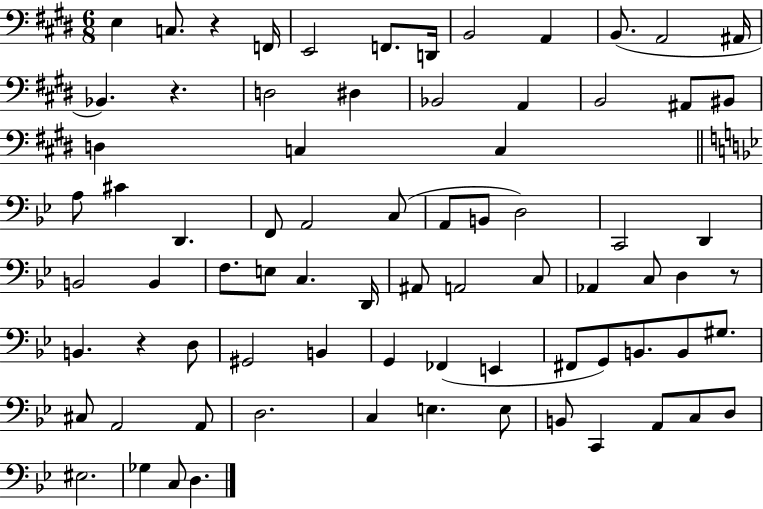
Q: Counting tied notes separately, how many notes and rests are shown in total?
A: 77